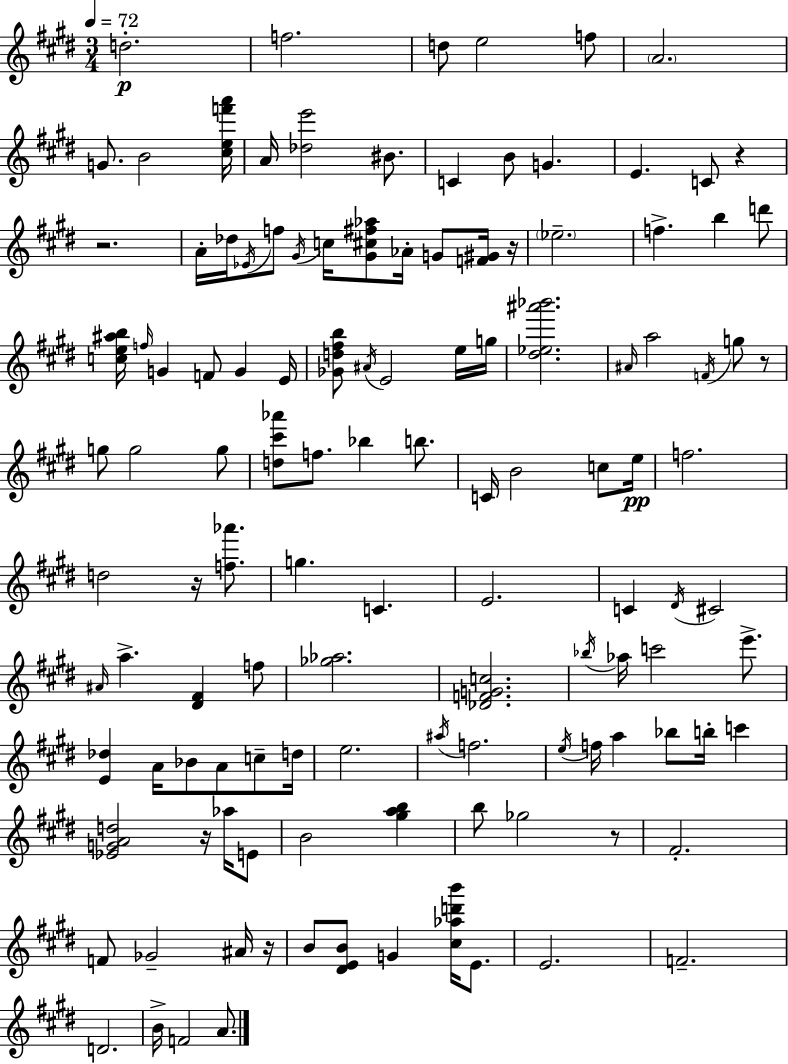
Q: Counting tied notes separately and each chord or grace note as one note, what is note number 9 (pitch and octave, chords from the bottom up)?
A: [C#5,E5,F6,A6]